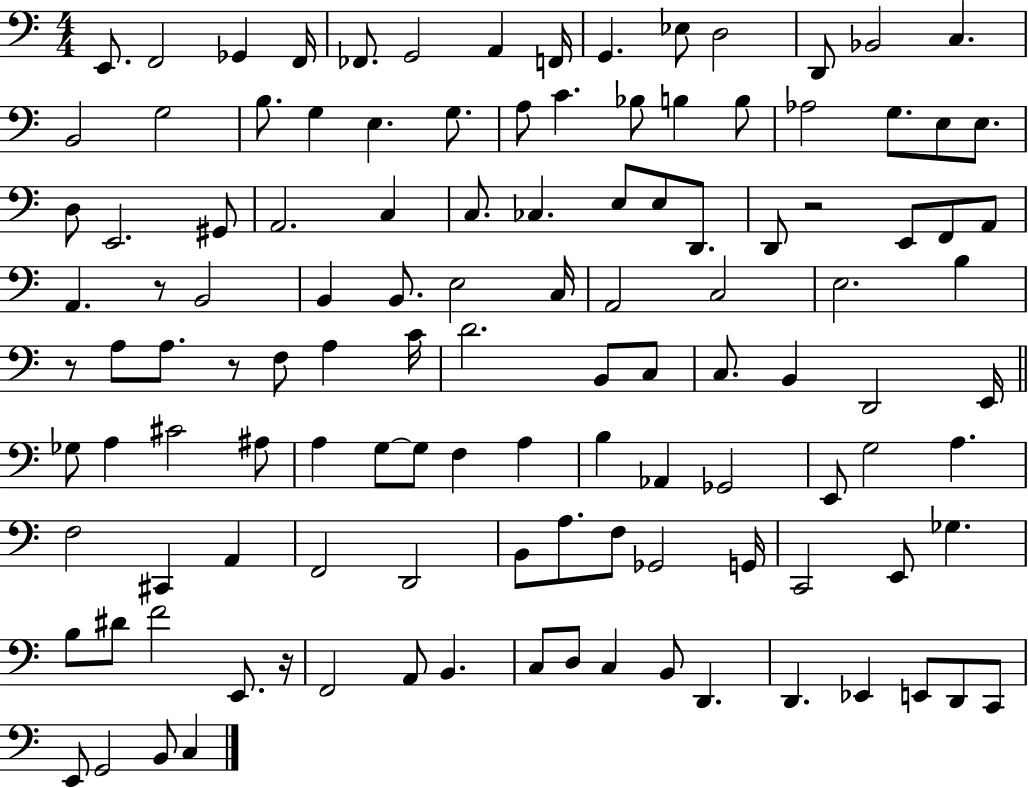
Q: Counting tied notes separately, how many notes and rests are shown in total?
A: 119